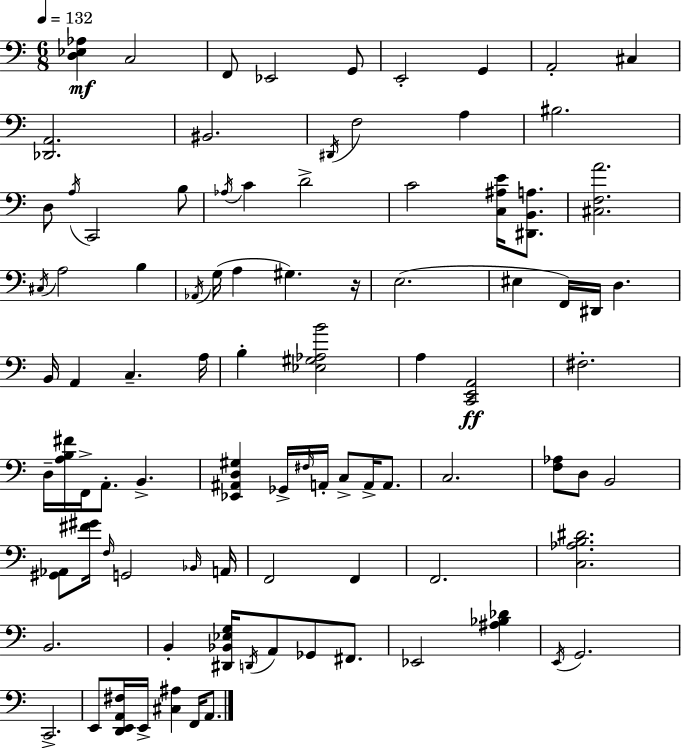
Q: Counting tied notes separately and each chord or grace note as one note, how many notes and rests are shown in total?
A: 92